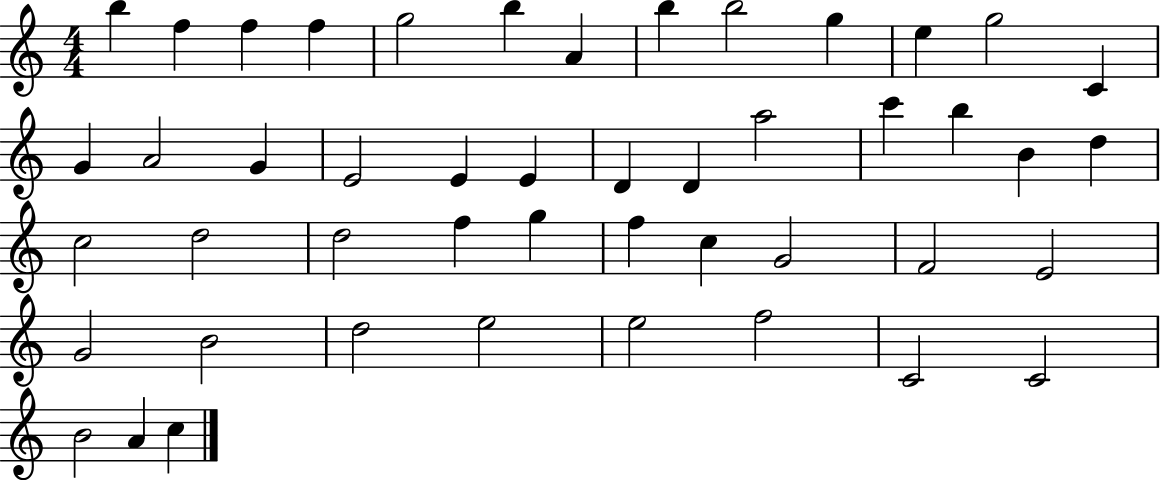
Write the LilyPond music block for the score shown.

{
  \clef treble
  \numericTimeSignature
  \time 4/4
  \key c \major
  b''4 f''4 f''4 f''4 | g''2 b''4 a'4 | b''4 b''2 g''4 | e''4 g''2 c'4 | \break g'4 a'2 g'4 | e'2 e'4 e'4 | d'4 d'4 a''2 | c'''4 b''4 b'4 d''4 | \break c''2 d''2 | d''2 f''4 g''4 | f''4 c''4 g'2 | f'2 e'2 | \break g'2 b'2 | d''2 e''2 | e''2 f''2 | c'2 c'2 | \break b'2 a'4 c''4 | \bar "|."
}